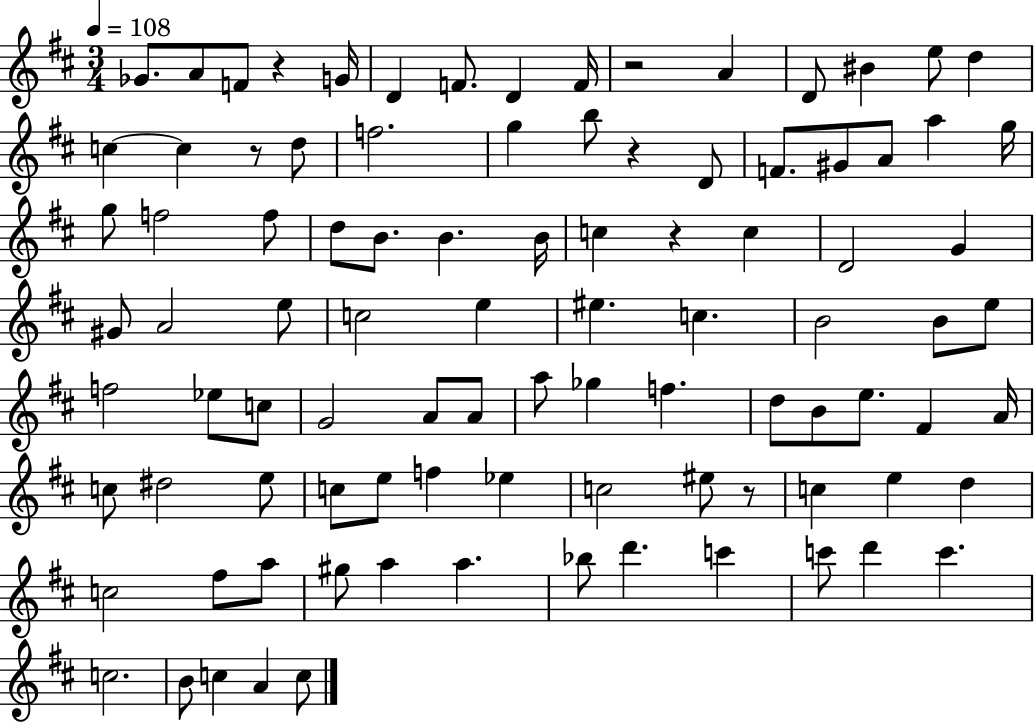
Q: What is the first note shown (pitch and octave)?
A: Gb4